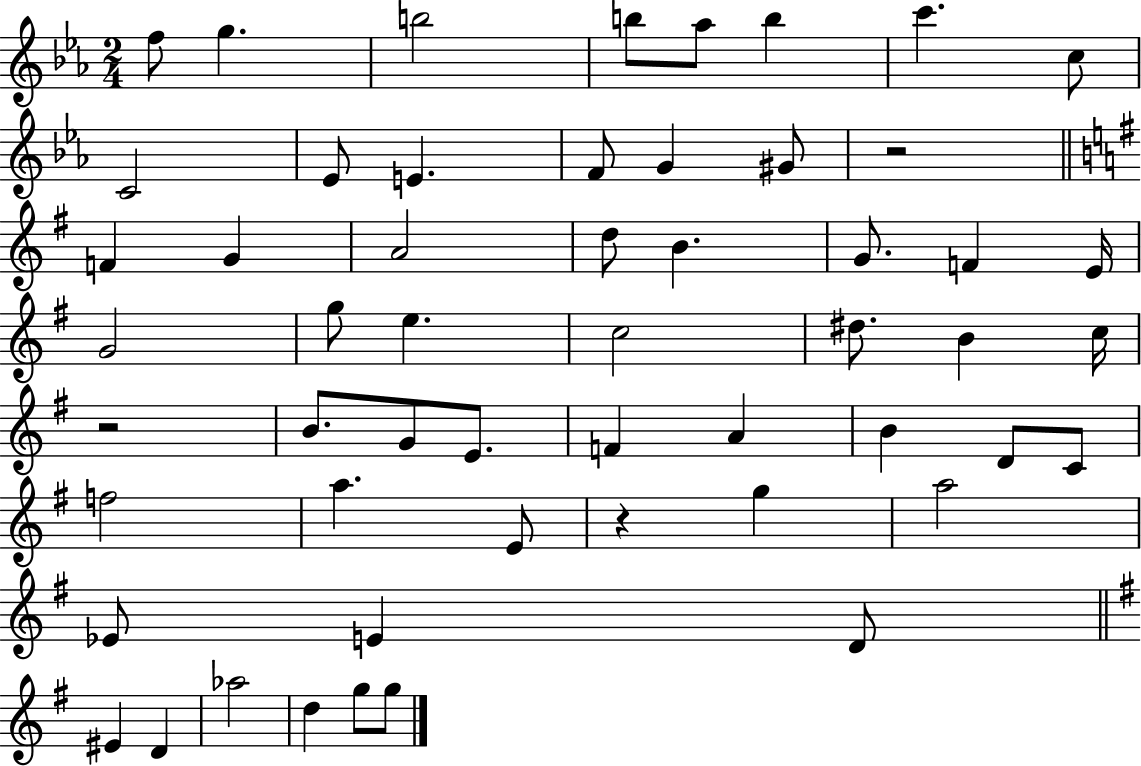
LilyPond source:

{
  \clef treble
  \numericTimeSignature
  \time 2/4
  \key ees \major
  f''8 g''4. | b''2 | b''8 aes''8 b''4 | c'''4. c''8 | \break c'2 | ees'8 e'4. | f'8 g'4 gis'8 | r2 | \break \bar "||" \break \key e \minor f'4 g'4 | a'2 | d''8 b'4. | g'8. f'4 e'16 | \break g'2 | g''8 e''4. | c''2 | dis''8. b'4 c''16 | \break r2 | b'8. g'8 e'8. | f'4 a'4 | b'4 d'8 c'8 | \break f''2 | a''4. e'8 | r4 g''4 | a''2 | \break ees'8 e'4 d'8 | \bar "||" \break \key e \minor eis'4 d'4 | aes''2 | d''4 g''8 g''8 | \bar "|."
}